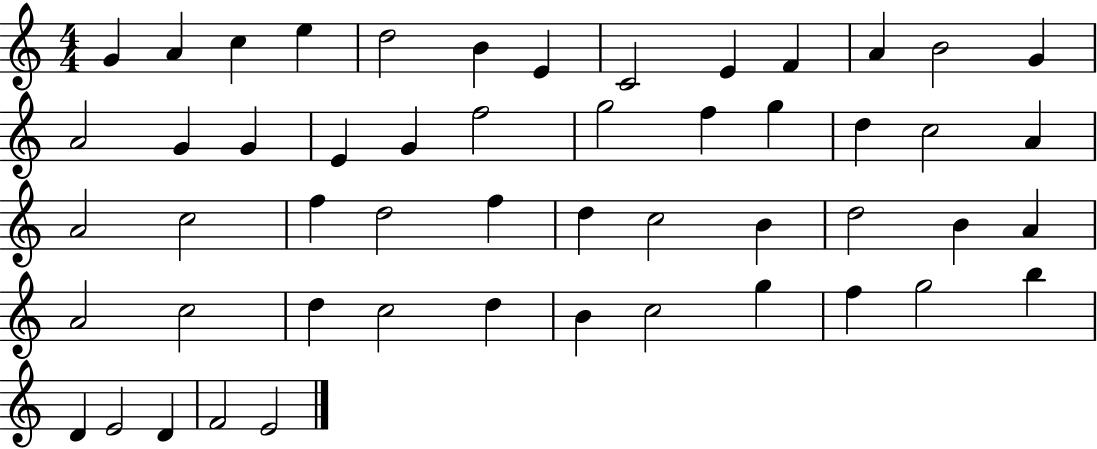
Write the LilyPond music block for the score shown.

{
  \clef treble
  \numericTimeSignature
  \time 4/4
  \key c \major
  g'4 a'4 c''4 e''4 | d''2 b'4 e'4 | c'2 e'4 f'4 | a'4 b'2 g'4 | \break a'2 g'4 g'4 | e'4 g'4 f''2 | g''2 f''4 g''4 | d''4 c''2 a'4 | \break a'2 c''2 | f''4 d''2 f''4 | d''4 c''2 b'4 | d''2 b'4 a'4 | \break a'2 c''2 | d''4 c''2 d''4 | b'4 c''2 g''4 | f''4 g''2 b''4 | \break d'4 e'2 d'4 | f'2 e'2 | \bar "|."
}